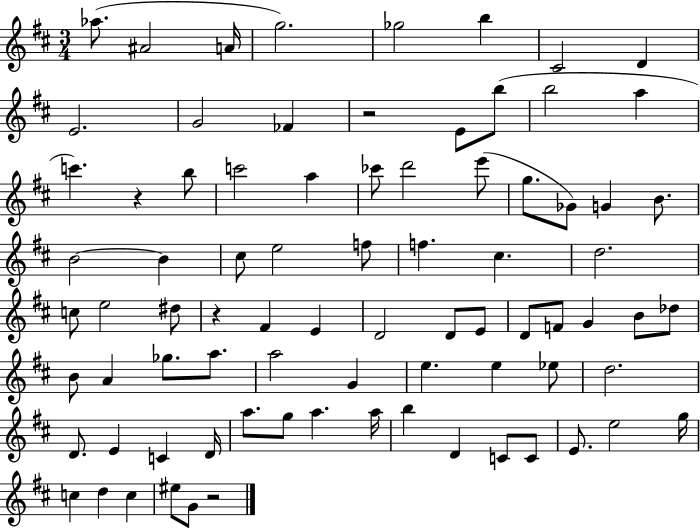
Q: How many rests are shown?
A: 4